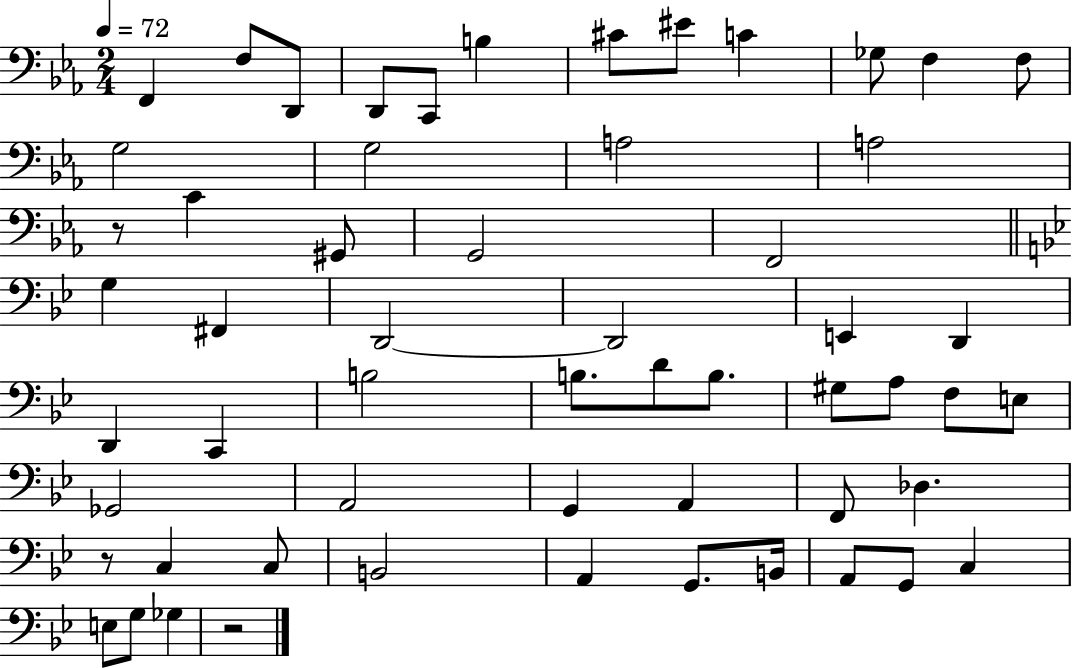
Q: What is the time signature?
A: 2/4